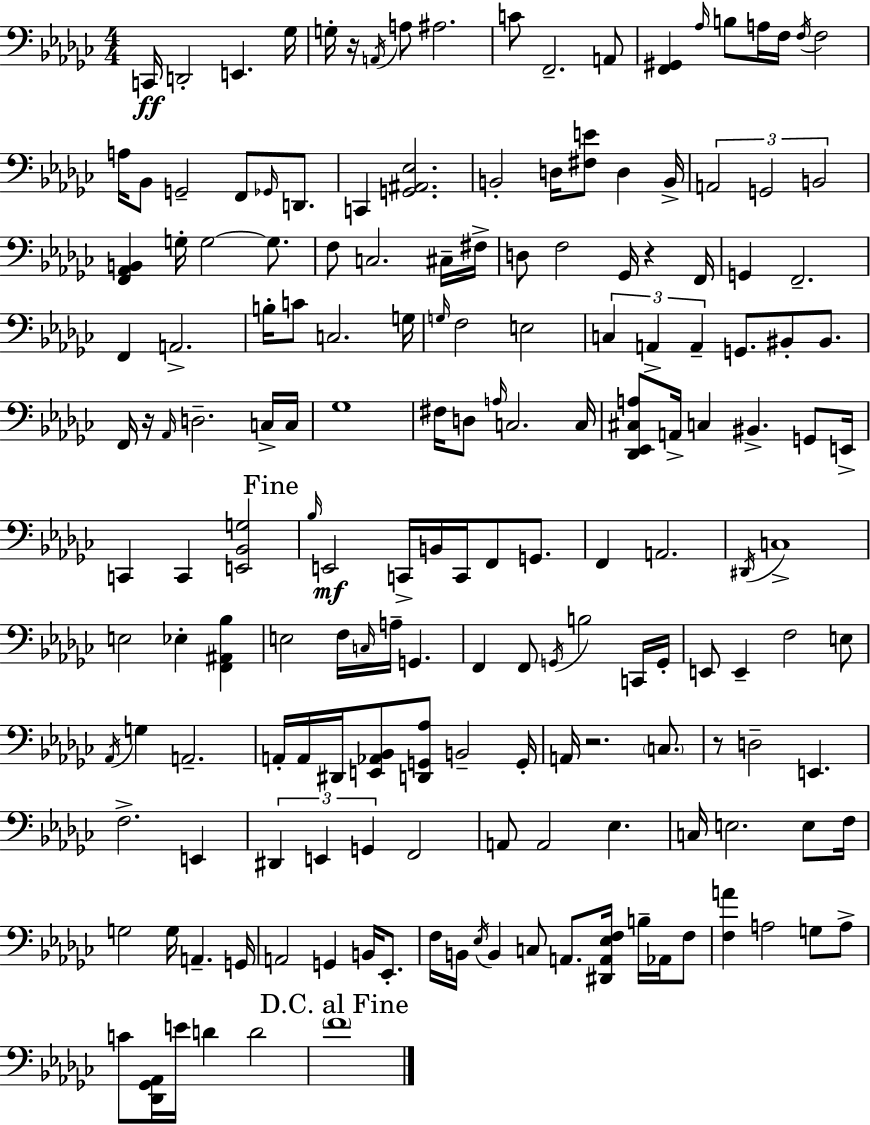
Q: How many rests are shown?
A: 5